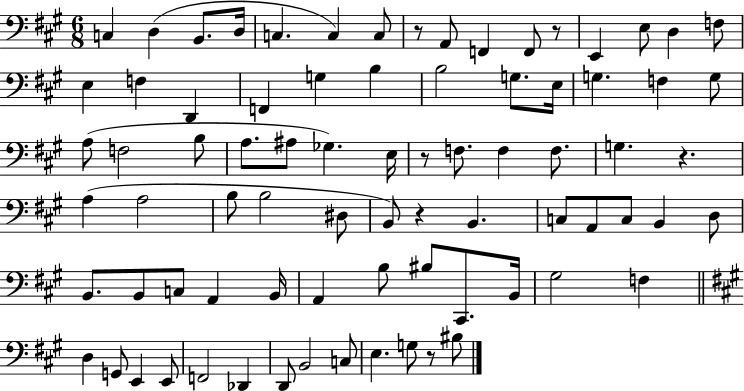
C3/q D3/q B2/e. D3/s C3/q. C3/q C3/e R/e A2/e F2/q F2/e R/e E2/q E3/e D3/q F3/e E3/q F3/q D2/q F2/q G3/q B3/q B3/h G3/e. E3/s G3/q. F3/q G3/e A3/e F3/h B3/e A3/e. A#3/e Gb3/q. E3/s R/e F3/e. F3/q F3/e. G3/q. R/q. A3/q A3/h B3/e B3/h D#3/e B2/e R/q B2/q. C3/e A2/e C3/e B2/q D3/e B2/e. B2/e C3/e A2/q B2/s A2/q B3/e B#3/e C#2/e. B2/s G#3/h F3/q D3/q G2/e E2/q E2/e F2/h Db2/q D2/e B2/h C3/e E3/q. G3/e R/e B#3/e